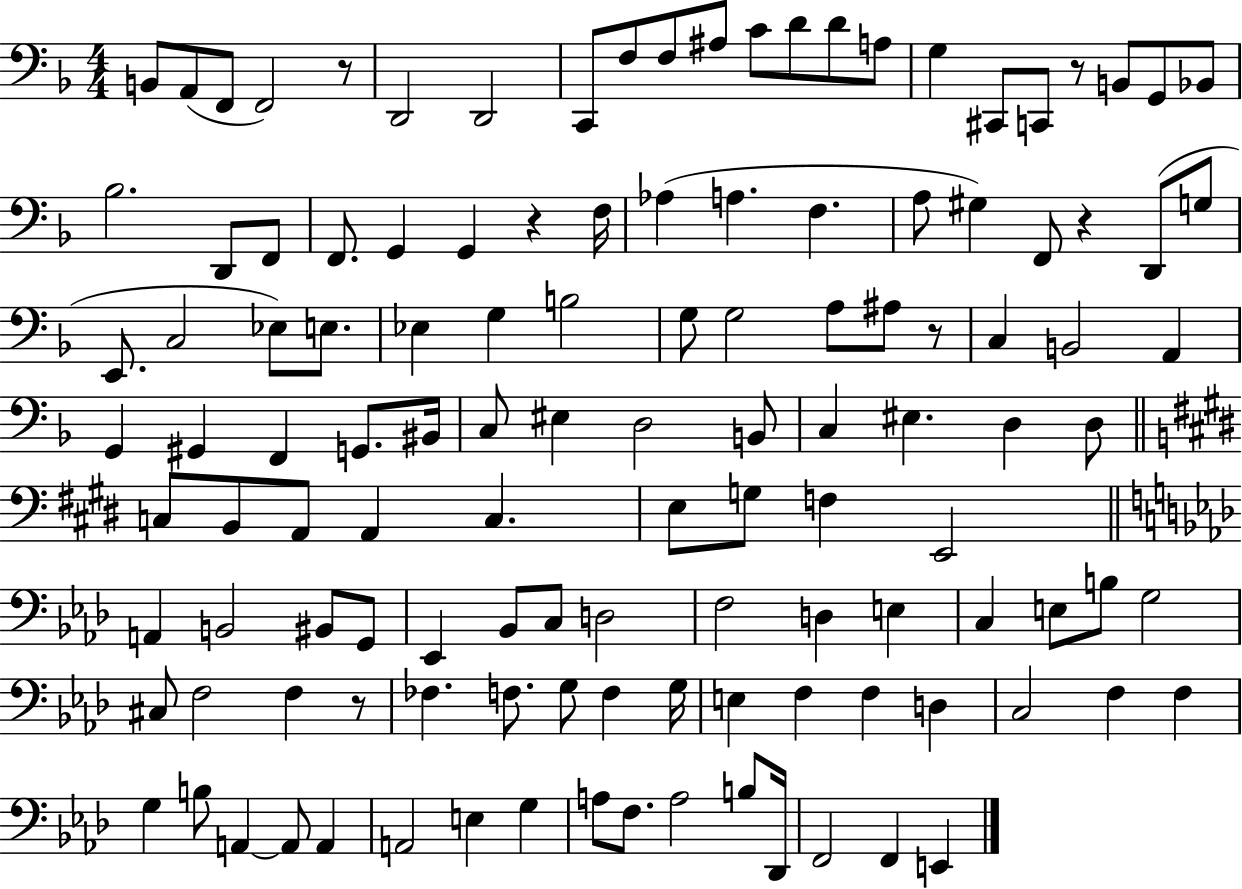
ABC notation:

X:1
T:
M:4/4
L:1/8
K:F clef=bass
=B,, (A,, F,, F,,4) z | D,,4 D,,4 | C,, F, F, ^A, C D D =A, | G,2 ^C,, =C,, z =B,, G,, _B,, |
B,6 D,, F,, | F,,3/2 G,,2 G,,2 z2 F,/2 | (_A,2 =A,3 F,3 | A, ^G,2) F,, z2 (D,, =G, |
E,,3/2 C,4 _E,) =E,3/2 | _E,2 G,2 =B,4 | G, G,4 A, ^A, z | C,2 =B,,4 A,,2 |
G,,2 ^G,,2 F,,2 =G,,3/2 ^B,,/2 | C, ^E,2 D,4 =B,, | C,2 ^E,3 D,2 D, ||
K:E clef=bass
=C, B,, A,, A,,2 =C,3 | E, =G, =F,2 E,,4 ||
K:Fm clef=bass
=A,,2 =B,,4 ^B,, G,, | E,,2 B,, C, =D,4 | F,4 =D,2 =E,2 | C,2 =E, =B, G,4 |
^C, F,4 F,2 z | _F,3 =F,3/2 G, =F,2 G,/2 | =E,2 F,2 F,2 =D,2 | C,4 F,2 F,2 |
G,2 =B, =A,,2- =A,, =A,,2 | =A,,4 =E,2 G,2 | =A, F,3/2 =A,4 =B, D,,/2 | F,,4 F,,2 =E,,2 |]